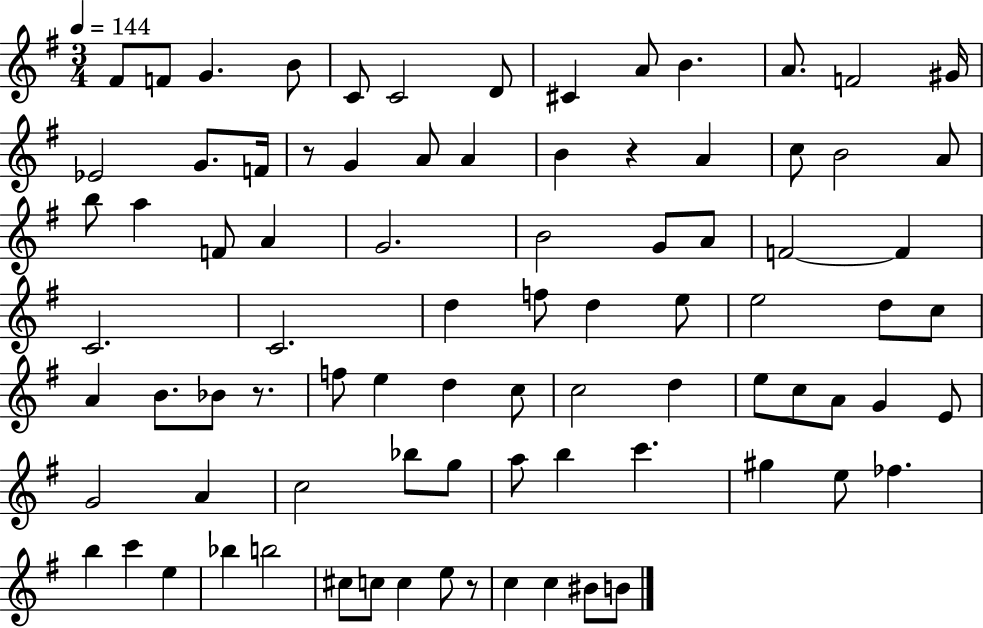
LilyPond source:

{
  \clef treble
  \numericTimeSignature
  \time 3/4
  \key g \major
  \tempo 4 = 144
  fis'8 f'8 g'4. b'8 | c'8 c'2 d'8 | cis'4 a'8 b'4. | a'8. f'2 gis'16 | \break ees'2 g'8. f'16 | r8 g'4 a'8 a'4 | b'4 r4 a'4 | c''8 b'2 a'8 | \break b''8 a''4 f'8 a'4 | g'2. | b'2 g'8 a'8 | f'2~ f'4 | \break c'2. | c'2. | d''4 f''8 d''4 e''8 | e''2 d''8 c''8 | \break a'4 b'8. bes'8 r8. | f''8 e''4 d''4 c''8 | c''2 d''4 | e''8 c''8 a'8 g'4 e'8 | \break g'2 a'4 | c''2 bes''8 g''8 | a''8 b''4 c'''4. | gis''4 e''8 fes''4. | \break b''4 c'''4 e''4 | bes''4 b''2 | cis''8 c''8 c''4 e''8 r8 | c''4 c''4 bis'8 b'8 | \break \bar "|."
}